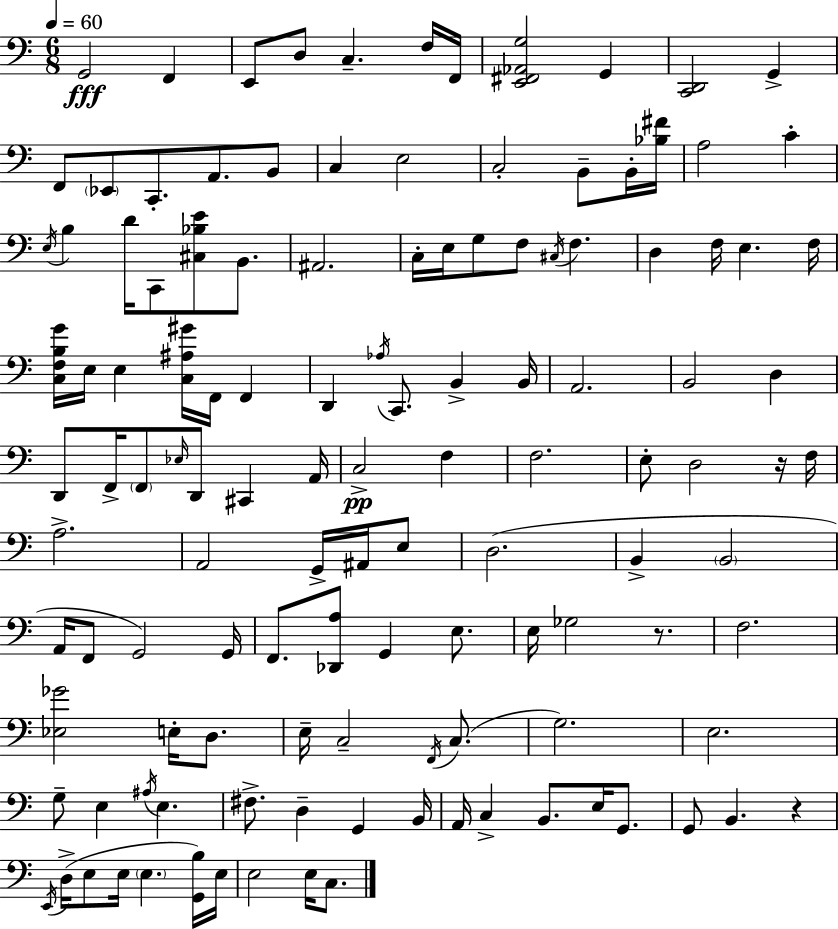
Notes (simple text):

G2/h F2/q E2/e D3/e C3/q. F3/s F2/s [E2,F#2,Ab2,G3]/h G2/q [C2,D2]/h G2/q F2/e Eb2/e C2/e. A2/e. B2/e C3/q E3/h C3/h B2/e B2/s [Bb3,F#4]/s A3/h C4/q {E3/s} B3/q D4/s C2/e [C#3,Bb3,E4]/e B2/e. A#2/h. C3/s E3/s G3/e F3/e {C#3/s} F3/q. D3/q F3/s E3/q. F3/s [C3,F3,B3,G4]/s E3/s E3/q [C3,A#3,G#4]/s F2/s F2/q D2/q {Ab3/s} C2/e. B2/q B2/s A2/h. B2/h D3/q D2/e F2/s F2/e {Eb3/s} D2/e C#2/q A2/s C3/h F3/q F3/h. E3/e D3/h R/s F3/s A3/h. A2/h G2/s A#2/s E3/e D3/h. B2/q B2/h A2/s F2/e G2/h G2/s F2/e. [Db2,A3]/e G2/q E3/e. E3/s Gb3/h R/e. F3/h. [Eb3,Gb4]/h E3/s D3/e. E3/s C3/h {F2/s} C3/e. G3/h. E3/h. G3/e E3/q {A#3/s} E3/q. F#3/e. D3/q G2/q B2/s A2/s C3/q B2/e. E3/s G2/e. G2/e B2/q. R/q {E2/s} D3/s E3/e E3/s E3/q. [G2,B3]/s E3/s E3/h E3/s C3/e.